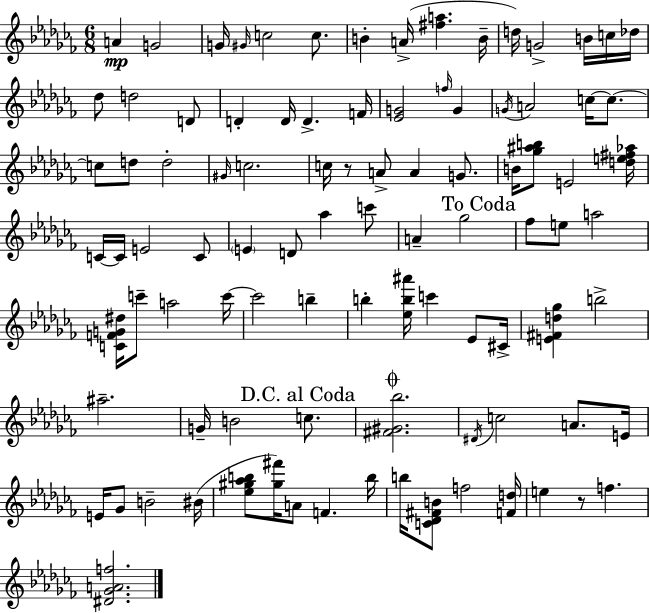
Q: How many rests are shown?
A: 2